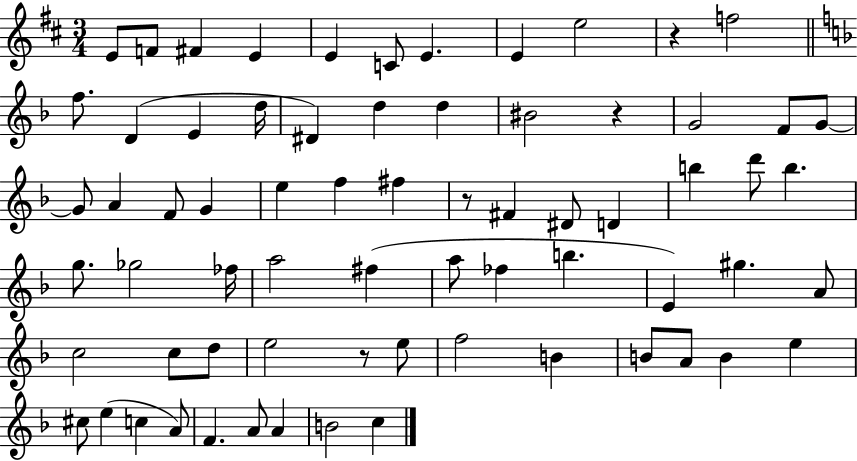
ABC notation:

X:1
T:
M:3/4
L:1/8
K:D
E =F ^F2 E2 | E2 =C E3 | E2 e4 | z2 =f4 ||
K:F
f3/2 (D2 E2 d/2 | ^D2) =d2 =d2 | ^B4 z2 | G4 F G- |
G A2 F G2 | e2 f2 ^f2 | z ^F2 ^D =D2 | =b2 d' =b3 |
g3/2 _g4 _f/2 | a4 (^f2 | a _f2 =b3 | E2) ^g3 A |
c4 c d | e4 z e | f4 =B2 | =B A =B2 e2 |
^c (e2 =c2 A) | F3 A A2 | =B4 c2 |]